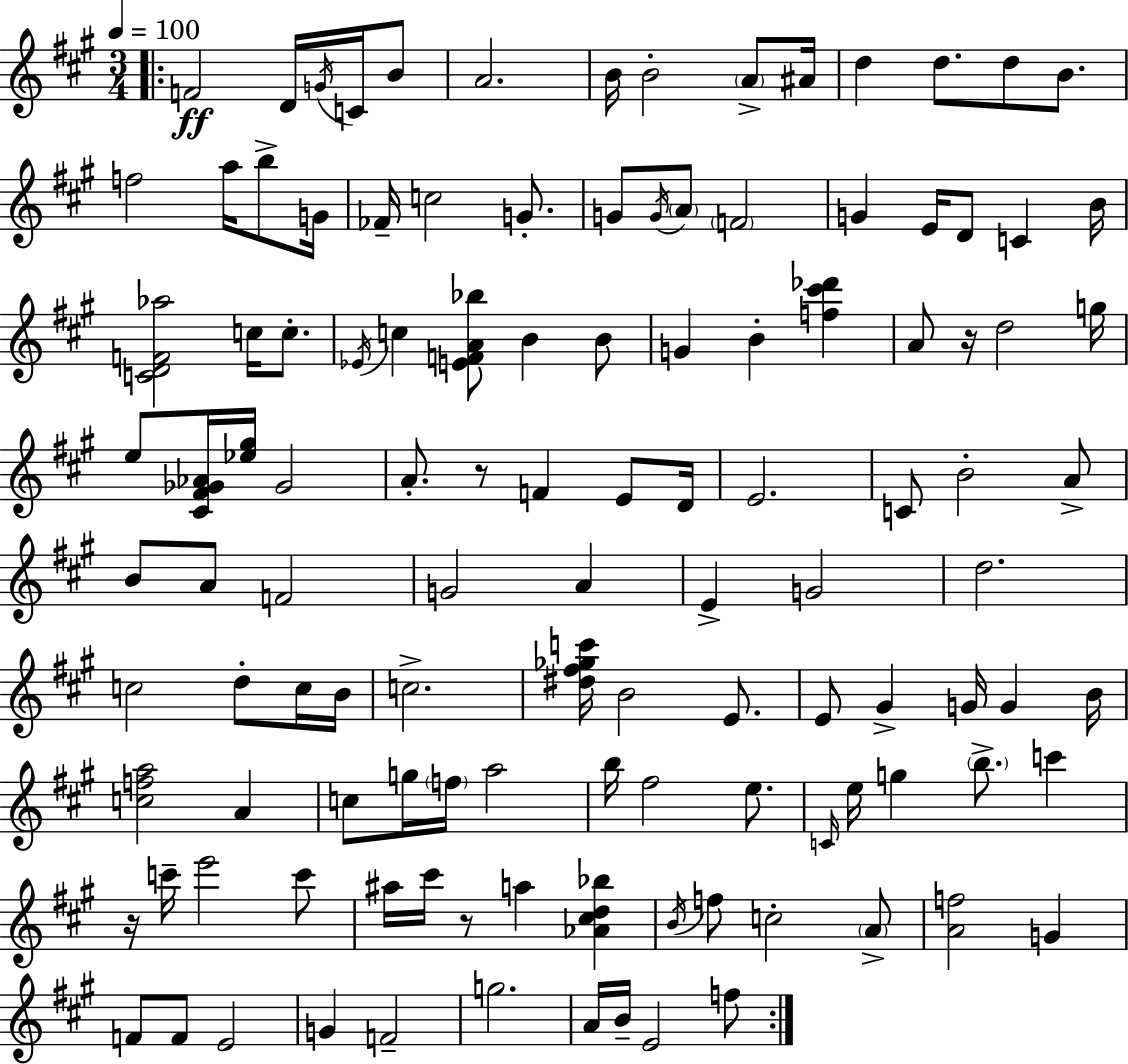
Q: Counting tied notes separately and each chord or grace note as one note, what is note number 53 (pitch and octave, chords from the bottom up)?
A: E4